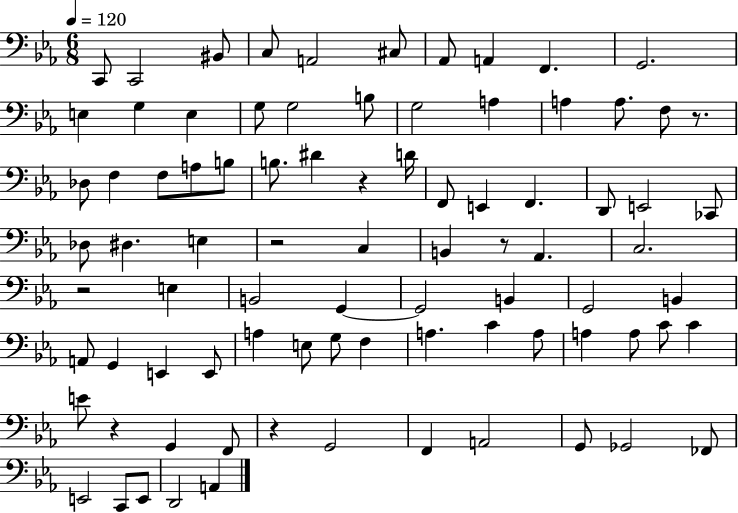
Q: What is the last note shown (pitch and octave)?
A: A2